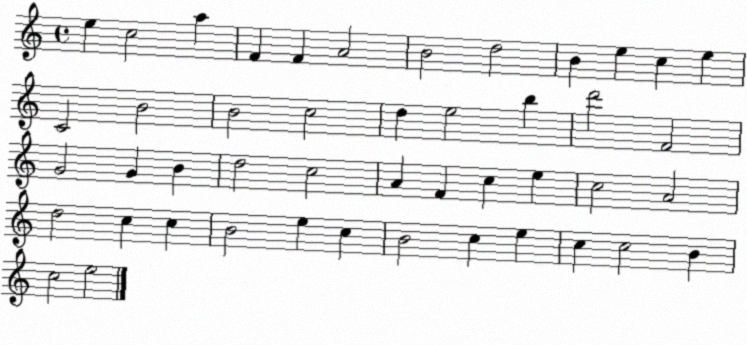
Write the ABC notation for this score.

X:1
T:
M:C
L:1/8
K:C
e2 c4 a2 | F2 F2 A4 | B4 d4 | B2 e2 c2 e2 |
C4 B4 | B4 c4 | d2 e4 b2 | d'4 F4 |
G4 G2 B2 | d4 c4 | A2 F2 c2 e2 | c4 A4 |
d4 c2 c2 | B4 e2 c2 | B4 c2 e2 | c2 c4 B2 |
c4 e4 |]